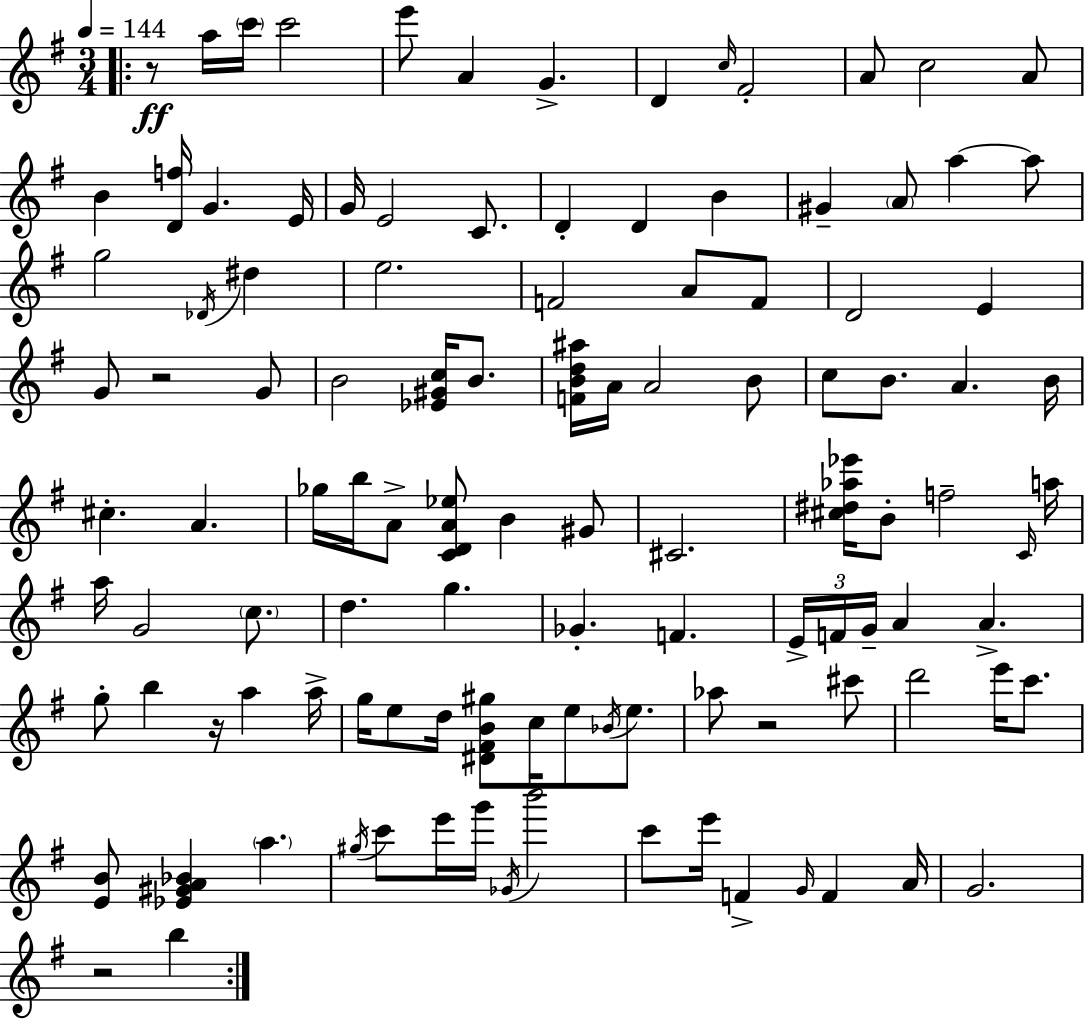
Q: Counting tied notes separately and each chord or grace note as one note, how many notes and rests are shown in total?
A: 113